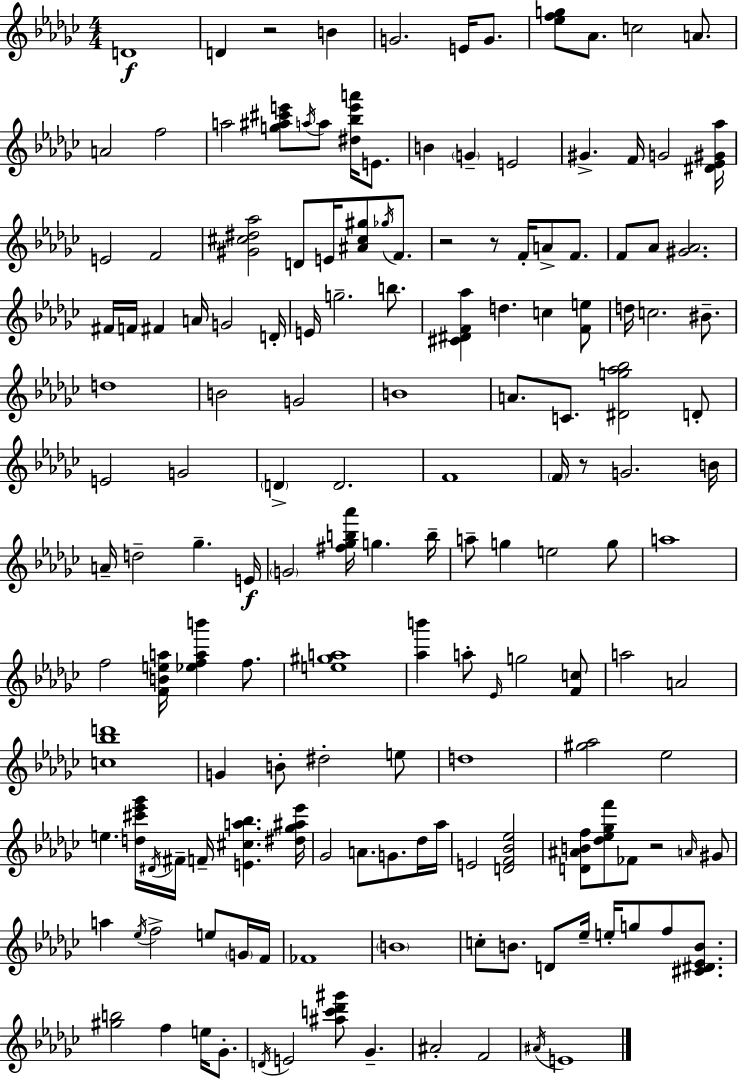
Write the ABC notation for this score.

X:1
T:
M:4/4
L:1/8
K:Ebm
!f!=D8 | =D2 z4 =B2 | =G6 =E/2 =G3/2 | [ef=g] A3/2 =c4 =A3/2 |
=A4 f4 | =a4 [=g^a^c'=e'] {/=a/2} =a [^db=e'=a']/2 =E3/2 | =B2 !tenuto!=G2 =E4 | !accent!^G3 F/2 =G4 [^DE^Ga]/2 |
=E4 F4 | [^G^c^da]4 =D =E/2 [^A^c^g] {/_g/2} F3/2 | z4 z .F/2 !accent!=A F3/2 | F A [^GA]6 |
^F/2 =F/2 ^F2 =A/2 =G4 .=D/2 | =E/2 !tenuto!=g6 =b3/2 | [^C^DFa]2 =d3 =c2 [F=e] | =d/2 =c6 !tenuto!^B3/2 |
=d8 | =B4 =G4 | =B8 | =A3/2 =C3/2 [^D=g_ab]4 .=D |
=E4 =G4 | !accent!=D2 =D6 | F8 | F/2 z =G6 =B/2 |
!tenuto!=A/2 !tenuto!=d4 !tenuto!g3 !f!=E/2 | =G4 [^f_g=ba']/2 =g3 !tenuto!=b/2 | !tenuto!=a =g2 =e4 =g | =a8 |
f4 [F=B=e=a]/2 [_ef=a=b']2 f3/2 | [=e^g=a]8 | [a=b']2 .=a {E/2} =g4 [F=c] | =a4 =A4 |
[=cb=d']8 | =G2 .=B .^d4 =e | =d8 | [^ga]4 e4 |
=e3 [=d^c'_e'g']/2 {/^D/2} !tenuto!^F/2 !tenuto!=F/2 [=E^c=ab]3 [^dg^a_e']/2 | G4 =A3/2 =G3/2 d/2 _a/2 | =E4 [=DFB_e]4 | [=D^A=Bf] [_degf'] _F z4 {=A/2} ^G |
=a2 {/e/2} !accent!f4 =e =G/2 F/2 | _F8 | =B8 | .=c =B3/2 =D !tenuto!e/2 .=e/2 =g f [^C^D_E=B]3/2 |
[^g=b]4 f2 =e/2 ._G3/2 | {/=D/2} =E4 [^a=c'_d'^g'] !tenuto!_G3 | .^A4 F4 | {/^A/2} =E8 |]